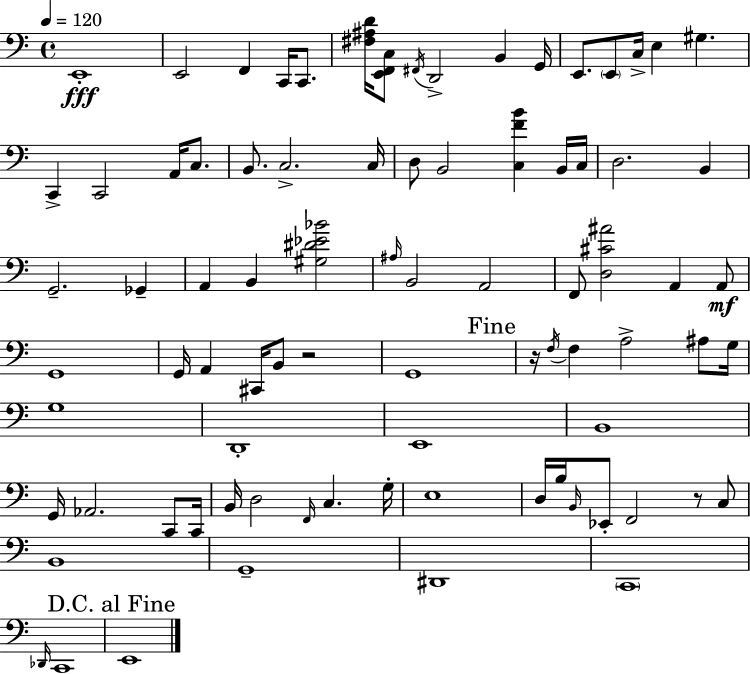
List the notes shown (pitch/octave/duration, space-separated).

E2/w E2/h F2/q C2/s C2/e. [F#3,A#3,D4]/s [E2,F2,C3]/e {F#2/s} D2/h B2/q G2/s E2/e. E2/e C3/s E3/q G#3/q. C2/q C2/h A2/s C3/e. B2/e. C3/h. C3/s D3/e B2/h [C3,F4,B4]/q B2/s C3/s D3/h. B2/q G2/h. Gb2/q A2/q B2/q [G#3,D#4,Eb4,Bb4]/h {A#3/s} B2/h A2/h F2/e [D3,C#4,A#4]/h A2/q A2/e G2/w G2/s A2/q C#2/s B2/e R/h G2/w R/s {F3/s} F3/q A3/h A#3/e G3/s G3/w D2/w E2/w B2/w G2/s Ab2/h. C2/e C2/s B2/s D3/h {F2/s} C3/q. G3/s E3/w D3/s B3/s {B2/s} Eb2/e F2/h R/e C3/e B2/w G2/w D#2/w C2/w {Db2/s} C2/w E2/w